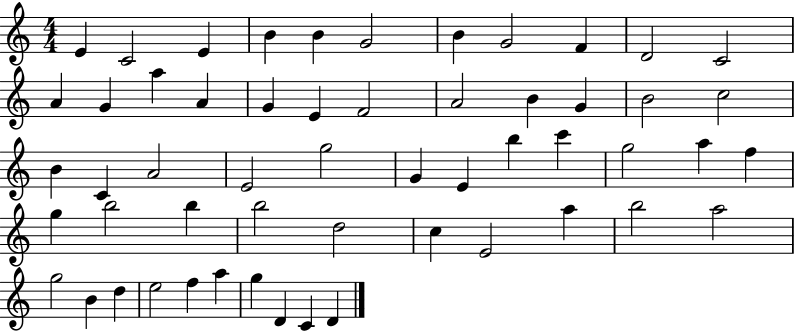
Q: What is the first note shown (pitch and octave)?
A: E4